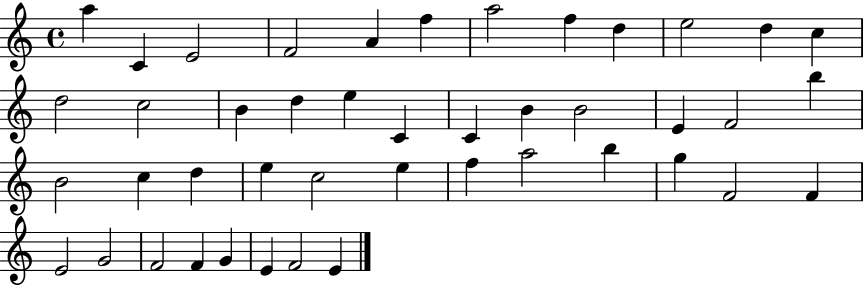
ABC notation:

X:1
T:
M:C
L:1/8
K:C
a2 C2 E4 | F4 A2 f2 | a4 f2 d2 | e4 d2 c2 |
d4 c4 | B2 d2 e2 C2 | C2 B2 B4 | E2 F4 b2 |
B4 c2 d2 | e2 c4 e2 | f2 a4 b2 | g2 F4 F2 |
E4 G4 | F4 F2 G2 | E2 F4 E2 |]